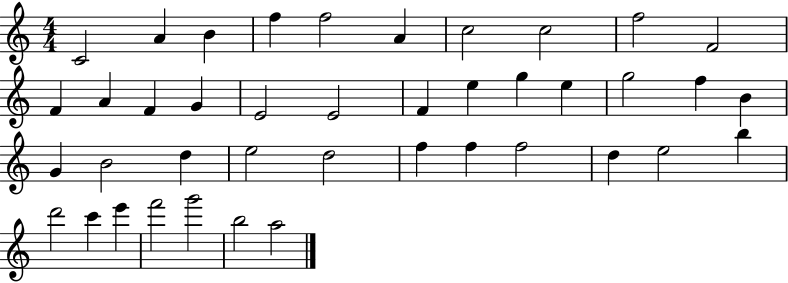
C4/h A4/q B4/q F5/q F5/h A4/q C5/h C5/h F5/h F4/h F4/q A4/q F4/q G4/q E4/h E4/h F4/q E5/q G5/q E5/q G5/h F5/q B4/q G4/q B4/h D5/q E5/h D5/h F5/q F5/q F5/h D5/q E5/h B5/q D6/h C6/q E6/q F6/h G6/h B5/h A5/h